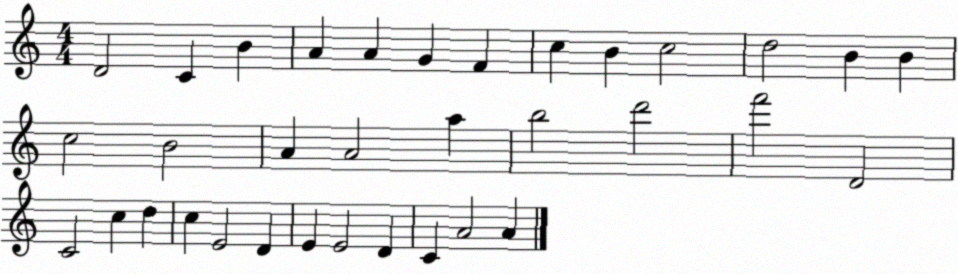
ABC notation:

X:1
T:
M:4/4
L:1/8
K:C
D4 C2 B2 | A2 A2 G2 F2 | c2 B2 c4 | d4 B2 B2 |
c4 B4 | A2 A4 a2 | b4 d'4 | f'4 D4 |
C4 c2 d2 | c2 E4 D2 | E2 E4 D2 | C2 A4 A2 |]